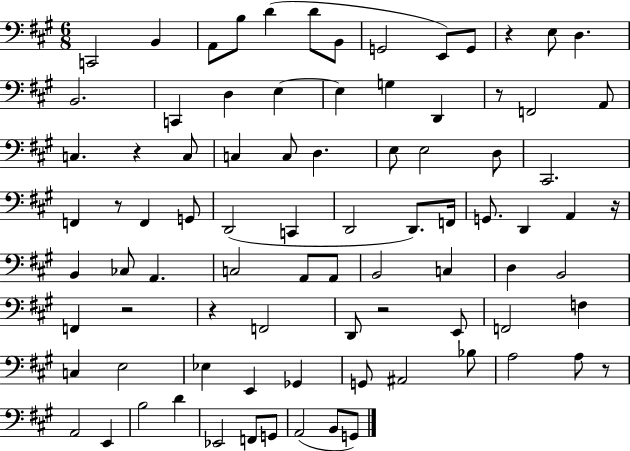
{
  \clef bass
  \numericTimeSignature
  \time 6/8
  \key a \major
  c,2 b,4 | a,8 b8 d'4( d'8 b,8 | g,2 e,8) g,8 | r4 e8 d4. | \break b,2. | c,4 d4 e4~ | e4 g4 d,4 | r8 f,2 a,8 | \break c4. r4 c8 | c4 c8 d4. | e8 e2 d8 | cis,2. | \break f,4 r8 f,4 g,8 | d,2( c,4 | d,2 d,8.) f,16 | g,8. d,4 a,4 r16 | \break b,4 ces8 a,4. | c2 a,8 a,8 | b,2 c4 | d4 b,2 | \break f,4 r2 | r4 f,2 | d,8 r2 e,8 | f,2 f4 | \break c4 e2 | ees4 e,4 ges,4 | g,8 ais,2 bes8 | a2 a8 r8 | \break a,2 e,4 | b2 d'4 | ees,2 f,8 g,8 | a,2( b,8 g,8) | \break \bar "|."
}